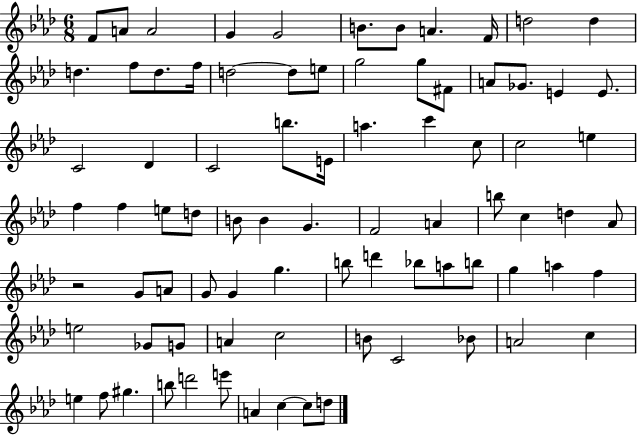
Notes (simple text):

F4/e A4/e A4/h G4/q G4/h B4/e. B4/e A4/q. F4/s D5/h D5/q D5/q. F5/e D5/e. F5/s D5/h D5/e E5/e G5/h G5/e F#4/e A4/e Gb4/e. E4/q E4/e. C4/h Db4/q C4/h B5/e. E4/s A5/q. C6/q C5/e C5/h E5/q F5/q F5/q E5/e D5/e B4/e B4/q G4/q. F4/h A4/q B5/e C5/q D5/q Ab4/e R/h G4/e A4/e G4/e G4/q G5/q. B5/e D6/q Bb5/e A5/e B5/e G5/q A5/q F5/q E5/h Gb4/e G4/e A4/q C5/h B4/e C4/h Bb4/e A4/h C5/q E5/q F5/e G#5/q. B5/e D6/h E6/e A4/q C5/q C5/e D5/e